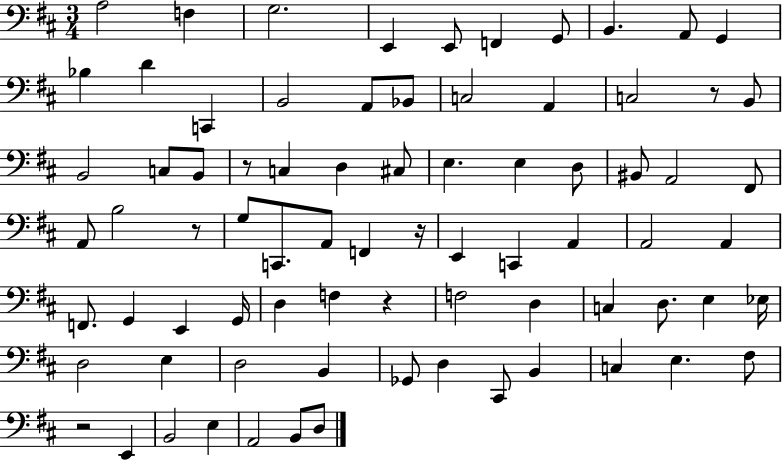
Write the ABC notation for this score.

X:1
T:
M:3/4
L:1/8
K:D clef=bass
A,4 =F,2 | G,6 | E,,2 E,, =F,,2 G,, | B,,3 A,, G,,2 |
_B,2 D2 =C,,2 | B,,4 A,, _B,, | =C,4 A,,2 | =C,4 z B,, |
B,,4 =C, B,, | z =C,2 D,2 ^C, | E,3 E,2 D, | ^B,, A,,4 F,, |
A,, B,4 z | G, =C,,3/2 A,, =F,,2 z/2 | E,,2 =C,,2 A,,2 | A,,4 A,,2 |
=F,,3/2 G,,2 E,,2 G,,/2 | D,2 =F,2 z2 | =F,4 D,2 | =C,2 D,3/2 E,2 _E,/2 |
D,4 E,2 | D,4 B,,2 | _G,, D,2 C,, B,,2 | =C,2 E,3 F, |
z4 E,,2 | B,,4 E,2 | A,,4 B,, D, |]